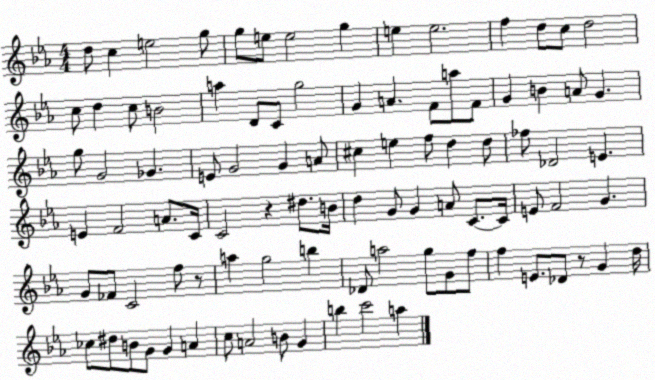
X:1
T:
M:4/4
L:1/8
K:Eb
d c2 =e4 g | g =e =e4 g2 | =e2 =e6 | f2 d c d4 |
c d2 c =B4 | =a2 D C g4 | G2 =A3 F =a F | G2 =B2 =A G3 |
g G4 _G3 | =E G4 G2 =A | ^c2 =e2 f d2 d | _f _D4 =E3 |
=E2 F4 =A3/2 C/2 | C4 z2 ^d3/2 =B/2 | d2 G G2 =A C3/2- C/2 | =E F4 G3 |
G _F C4 =f z | =a2 g4 =b2 | _D =a4 g G f | f2 =E3/2 _D z G2 =d/2 |
_c ^d =B G G2 =A2 | c =A4 =B G2 | =b2 c'4 =a2 |]